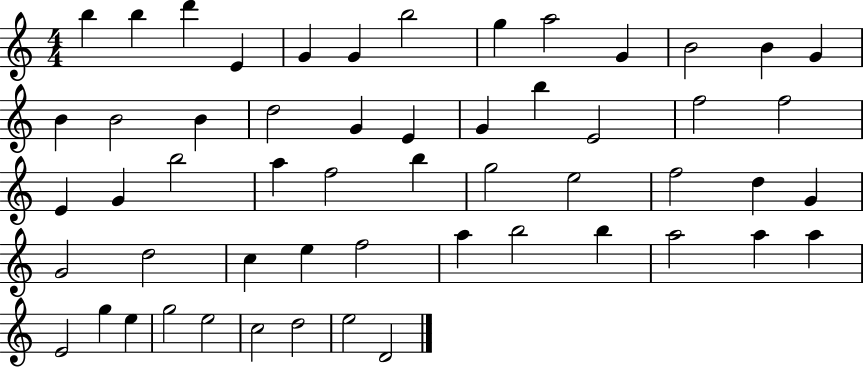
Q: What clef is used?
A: treble